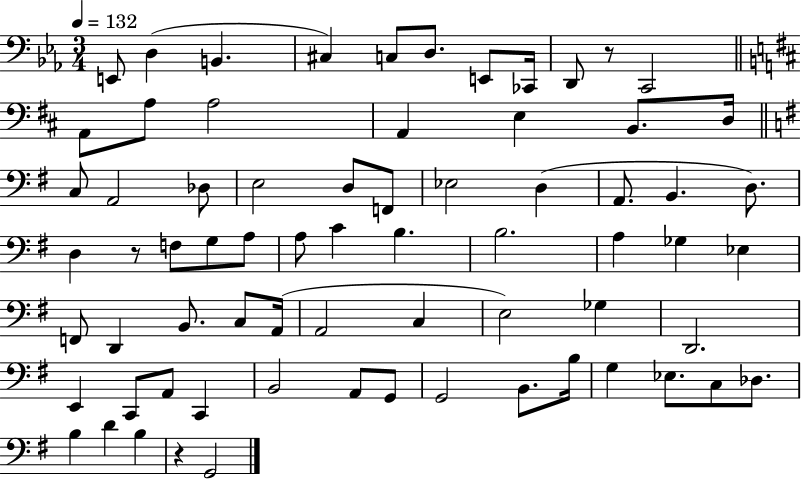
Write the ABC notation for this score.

X:1
T:
M:3/4
L:1/8
Q:1/4=132
K:Eb clef=bass
=E,, (D,2 =B,,3 | ^C,2) =C, D,3/2 =E,, _C,,/2 | D,, z C,,4 ||
K:Bm clef=bass
A,, A, A,4 | A,,2 E,2 B,,3/2 D,/2 ||
K:G clef=bass
C, A,,4 _D, | E,4 D, =F,, | _E,4 (D,2 | A,,3/2 B,,3 D,3/2) |
D,2 z =F, G, A, | A, C2 B,3 | B,6 | A,2 _G,2 _E,2 |
=F,, D,,2 B,,3/2 C, (A,,/2 | A,,4 C,2 | E,4) _G,2 | D,,6 |
E,,2 C,, A,, C,,2 | B,,4 A,, G,, | G,,4 B,,3/2 B,/2 | G,2 _E,3/2 C, _D,3/2 |
B,2 D2 B,2 | z2 G,,4 |]